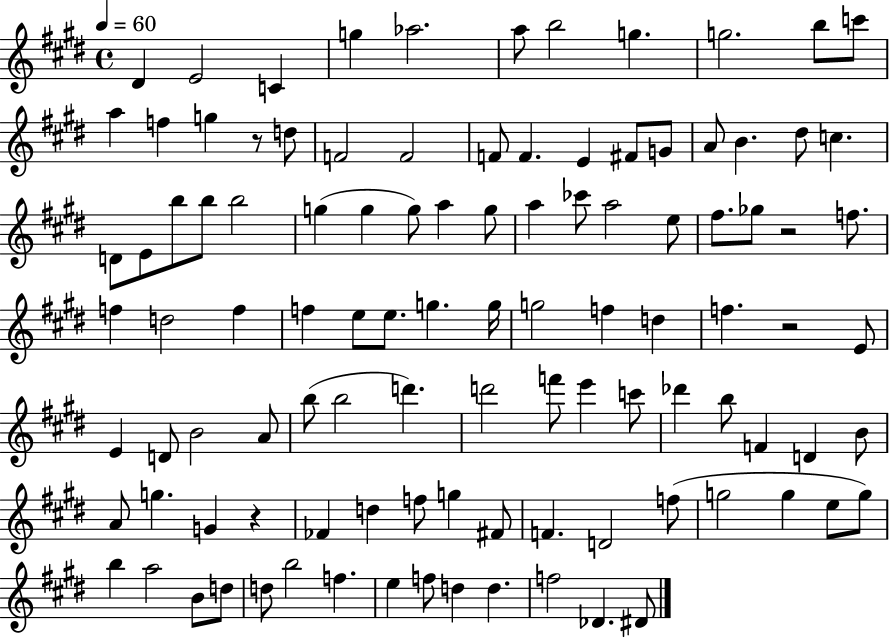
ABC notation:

X:1
T:
M:C
L:1/8
Q:1/4=60
K:E
D2 E4 =C2 | =g2 _a6 | a b4 =g3 | =g6 b =c' |
a2 =f2 =g2 z =d | =F4 =F4 | =F =F3 E2 ^F =G | A B3 d =c3 |
=D E b b b4 | (=g2 =g2 =g) a2 =g | a2 _c' a4 e | f3/2 _g z4 =f3/2 |
=f2 =d4 =f2 | =f2 e e3/2 =g3 =g/2 | =g4 =f2 =d2 | =f3 z4 E |
E2 =D B4 A | (b b4 =d'3) | =d'4 =f' e'2 =c' | _d'2 b =F2 =D2 B |
A =g3 =G2 z2 | _F2 =d2 =f =g2 ^F | =F3 =D4 (=f | =g4 =g2 e =g) |
b2 a4 B =d | =d b4 =f3 | e2 =f =d2 =d3 | =f4 _D3 ^D |]